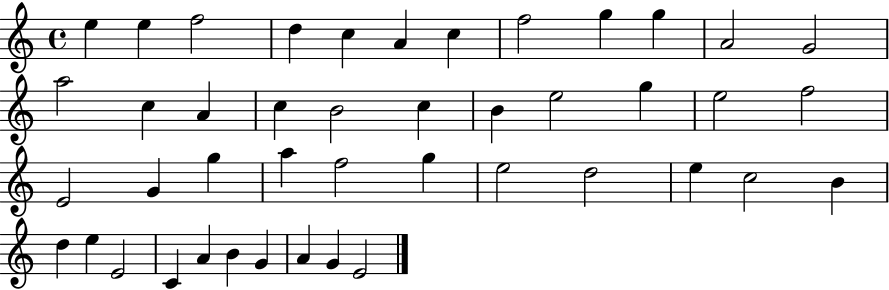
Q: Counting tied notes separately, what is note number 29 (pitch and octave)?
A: G5